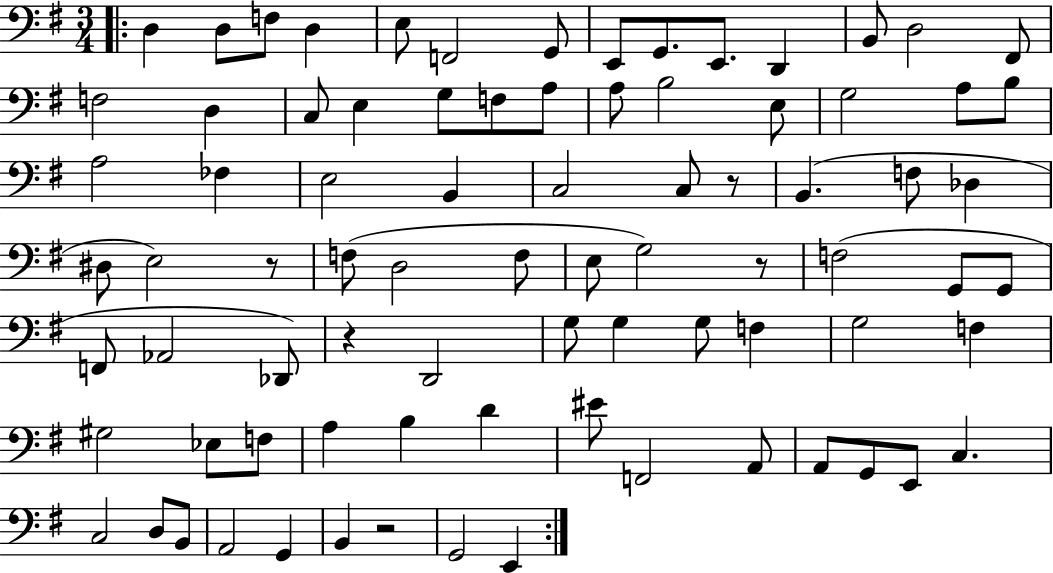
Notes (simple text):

D3/q D3/e F3/e D3/q E3/e F2/h G2/e E2/e G2/e. E2/e. D2/q B2/e D3/h F#2/e F3/h D3/q C3/e E3/q G3/e F3/e A3/e A3/e B3/h E3/e G3/h A3/e B3/e A3/h Fb3/q E3/h B2/q C3/h C3/e R/e B2/q. F3/e Db3/q D#3/e E3/h R/e F3/e D3/h F3/e E3/e G3/h R/e F3/h G2/e G2/e F2/e Ab2/h Db2/e R/q D2/h G3/e G3/q G3/e F3/q G3/h F3/q G#3/h Eb3/e F3/e A3/q B3/q D4/q E#4/e F2/h A2/e A2/e G2/e E2/e C3/q. C3/h D3/e B2/e A2/h G2/q B2/q R/h G2/h E2/q